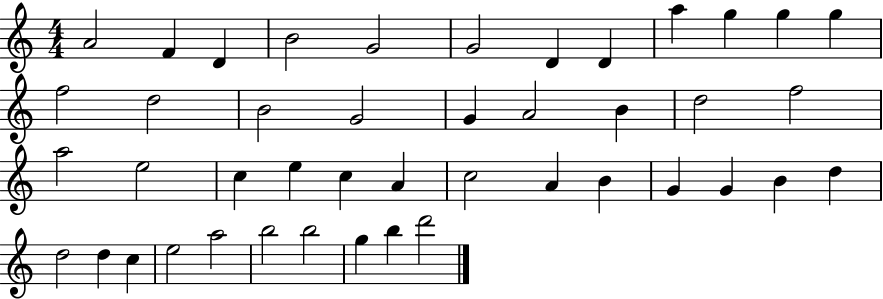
X:1
T:
M:4/4
L:1/8
K:C
A4 F2 D2 | B4 G4 | G4 D2 D2 | a2 g2 g2 g2 |
f4 d4 | B4 G4 | G2 A4 B2 | d4 f4 |
a4 e4 | c2 e2 c2 A2 | c4 A2 B2 | G2 G2 B2 d2 |
d4 d2 c2 | e4 a4 | b4 b4 | g2 b2 d'4 |]